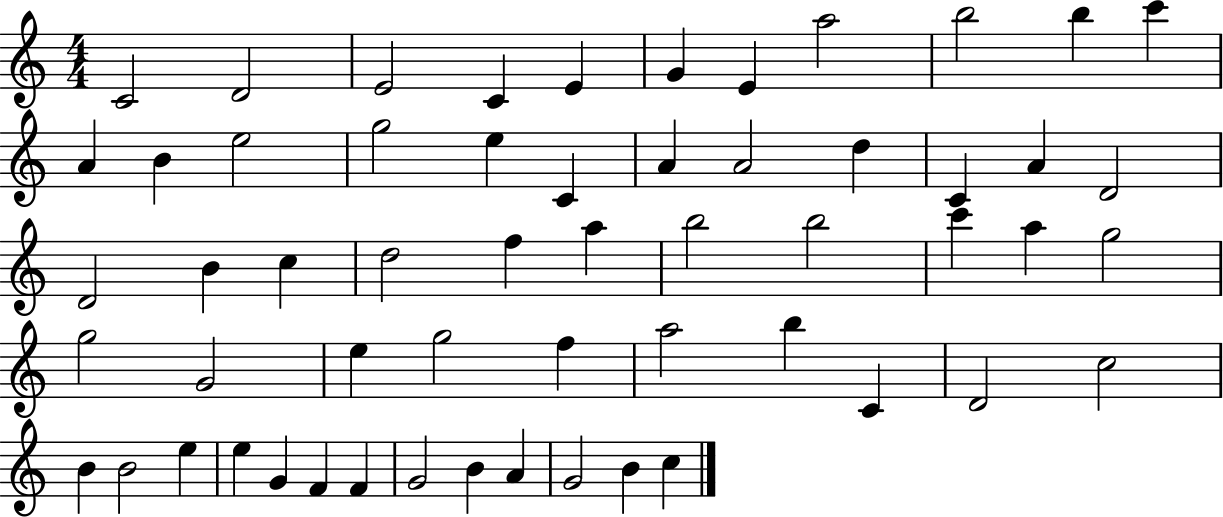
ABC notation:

X:1
T:
M:4/4
L:1/8
K:C
C4 D4 | E4 C2 E2 | G2 E2 a4 | b4 b2 c'2 |
A2 B2 e4 | g4 e2 C2 | A2 A4 d2 | C2 A2 D4 |
D4 B2 c2 | d4 f2 a2 | b4 b4 | c'2 a2 g4 |
g4 G4 | e2 g4 f2 | a4 b2 C2 | D4 c4 |
B2 B4 e2 | e2 G2 F2 F2 | G4 B2 A2 | G4 B2 c2 |]